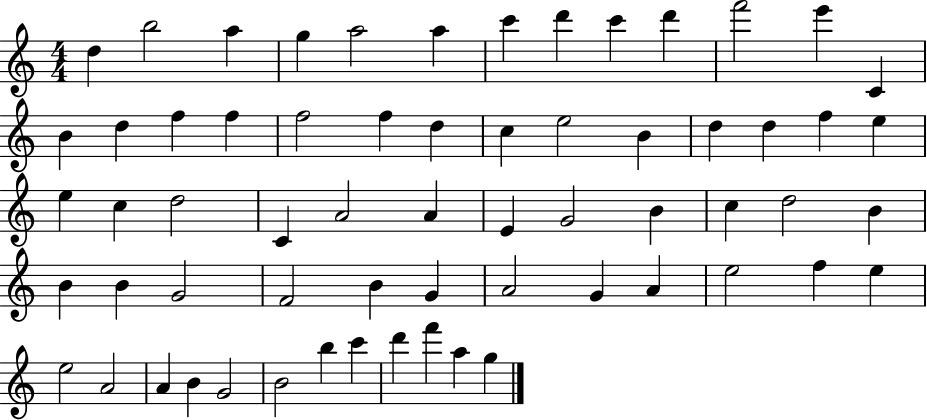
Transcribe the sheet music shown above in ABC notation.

X:1
T:
M:4/4
L:1/8
K:C
d2 b4 a2 | g2 a4 a2 | c'2 d'2 c'2 d'2 | f'4 e'2 C2 |
B2 d2 f2 f2 | f4 f2 d2 | c2 e4 B2 | d2 d2 f2 e2 |
e2 c2 d4 | C2 A4 A2 | E2 G4 B2 | c2 d4 B2 |
B2 B2 G4 | F4 B2 G2 | A4 G2 A2 | e4 f2 e2 |
e4 A4 | A2 B2 G4 | B4 b2 c'2 | d'2 f'2 a2 g2 |]